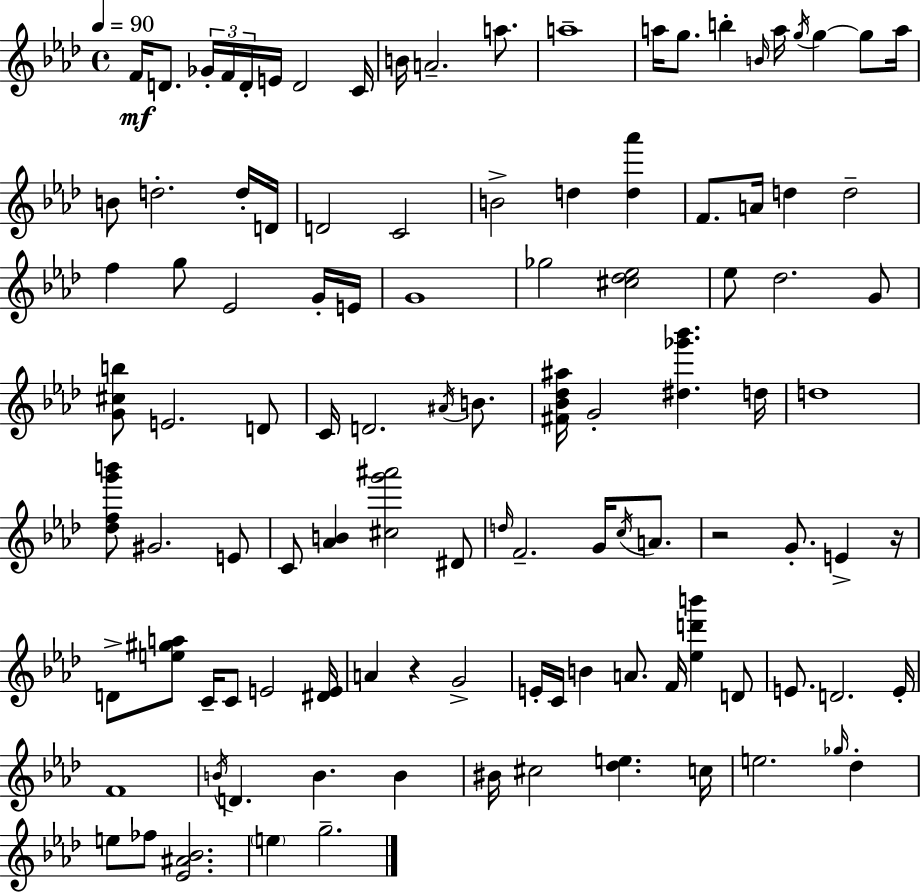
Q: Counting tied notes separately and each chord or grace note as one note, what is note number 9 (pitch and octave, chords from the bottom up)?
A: B4